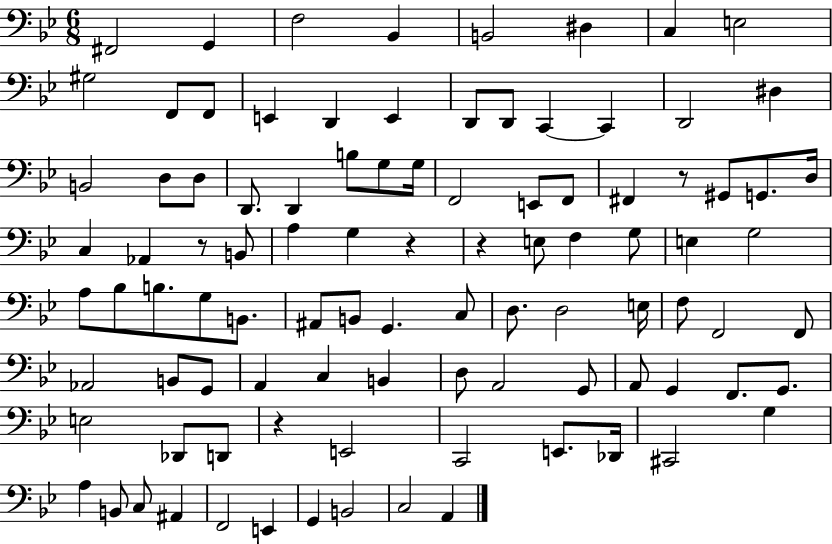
F#2/h G2/q F3/h Bb2/q B2/h D#3/q C3/q E3/h G#3/h F2/e F2/e E2/q D2/q E2/q D2/e D2/e C2/q C2/q D2/h D#3/q B2/h D3/e D3/e D2/e. D2/q B3/e G3/e G3/s F2/h E2/e F2/e F#2/q R/e G#2/e G2/e. D3/s C3/q Ab2/q R/e B2/e A3/q G3/q R/q R/q E3/e F3/q G3/e E3/q G3/h A3/e Bb3/e B3/e. G3/e B2/e. A#2/e B2/e G2/q. C3/e D3/e. D3/h E3/s F3/e F2/h F2/e Ab2/h B2/e G2/e A2/q C3/q B2/q D3/e A2/h G2/e A2/e G2/q F2/e. G2/e. E3/h Db2/e D2/e R/q E2/h C2/h E2/e. Db2/s C#2/h G3/q A3/q B2/e C3/e A#2/q F2/h E2/q G2/q B2/h C3/h A2/q